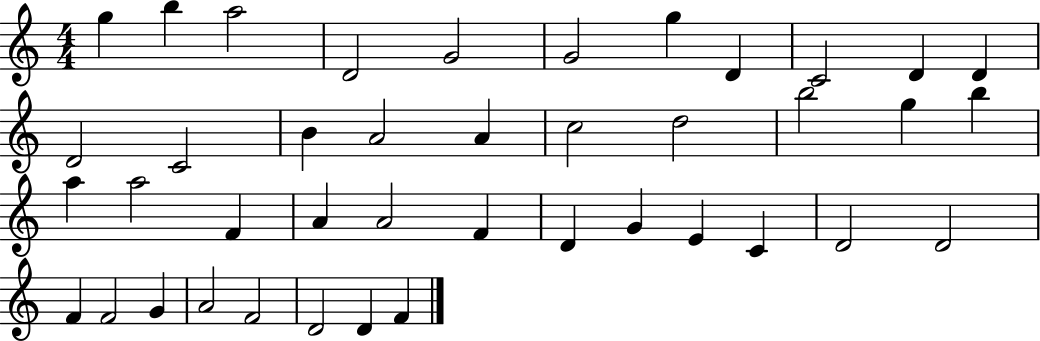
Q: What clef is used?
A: treble